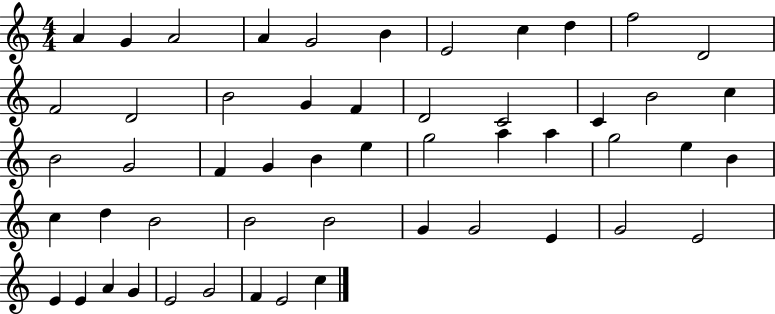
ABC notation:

X:1
T:
M:4/4
L:1/8
K:C
A2 G2 A4 | A2 G4 B2 | E4 c2 d2 | f4 D4 |
F4 D4 | B4 G2 F2 | D4 C4 | C2 B4 c2 |
B4 G4 | F2 G2 B2 e2 | g4 a2 a2 | g4 e2 B2 |
c2 d2 B4 | B4 B4 | G2 G4 E2 | G4 E4 |
E2 E2 A2 G2 | E4 G4 | F2 E4 c2 |]